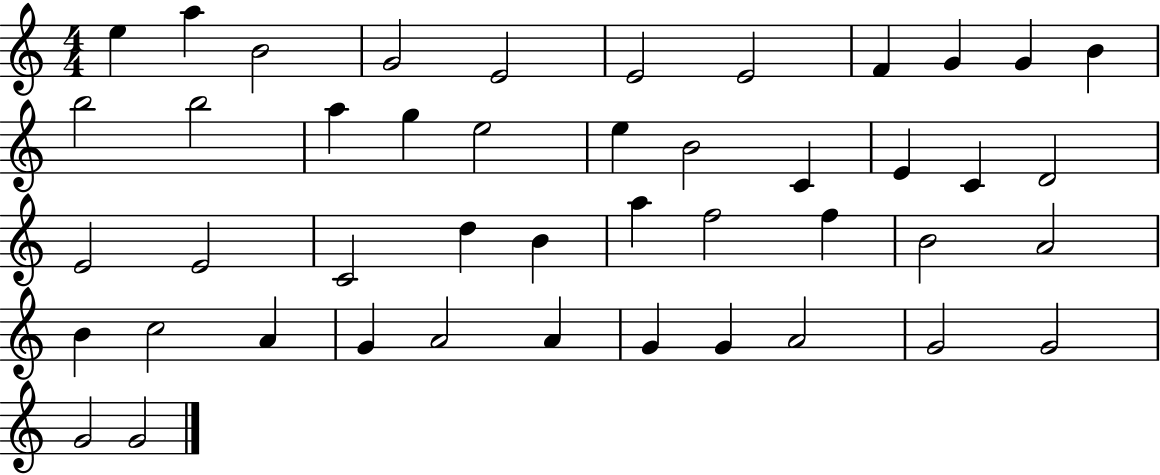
{
  \clef treble
  \numericTimeSignature
  \time 4/4
  \key c \major
  e''4 a''4 b'2 | g'2 e'2 | e'2 e'2 | f'4 g'4 g'4 b'4 | \break b''2 b''2 | a''4 g''4 e''2 | e''4 b'2 c'4 | e'4 c'4 d'2 | \break e'2 e'2 | c'2 d''4 b'4 | a''4 f''2 f''4 | b'2 a'2 | \break b'4 c''2 a'4 | g'4 a'2 a'4 | g'4 g'4 a'2 | g'2 g'2 | \break g'2 g'2 | \bar "|."
}